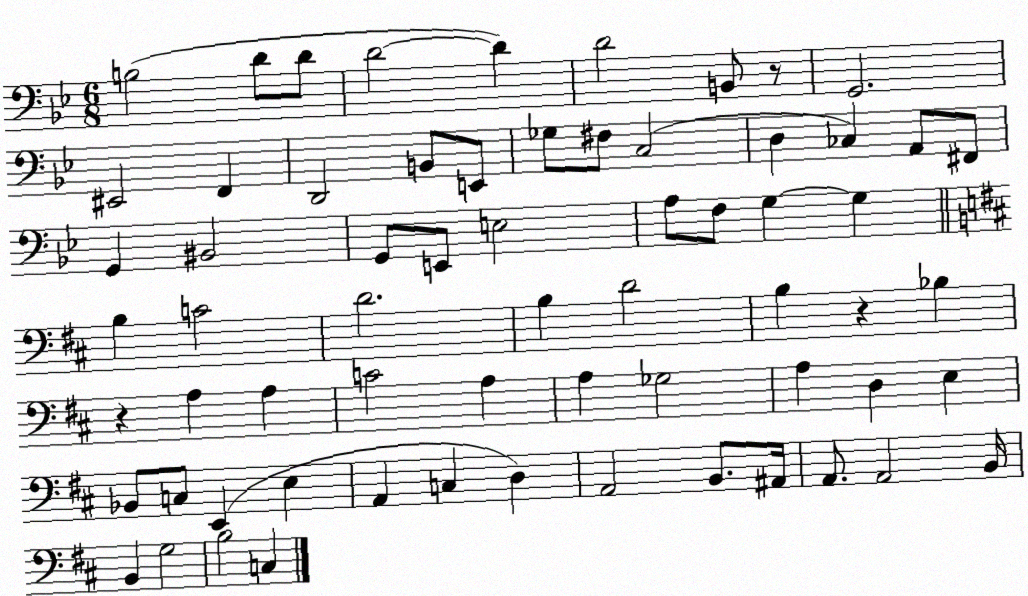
X:1
T:
M:6/8
L:1/8
K:Bb clef=bass
(=B,4 D D | D4- D2) | D4 =B,, z | G,,6 |
^E,,4 F,,2 | D,,4 =B,, =E,, | _G, ^F, (C,4 | D,2 _C,2) A,, ^F,, |
G,,2 ^B,,4 | G,, =E,, =E,4 | A, F, G,2- G,2 ||
K:Bm clef=bass
B,2 =C4 | D6 | B,2 D4 | B,2 z2 _B,2 |
z2 A,2 A,2 | =C4 A,2 | A,2 _G,4 | A,2 D,2 E,2 |
_B,, =C, (E,,2 E,2 | A,,2 =C,2 D,2) | A,,4 B,,3/2 ^A,,/2 | A,,3/2 A,,4 B,,/2 |
B,,2 G,4 | B,4 =C,2 |]